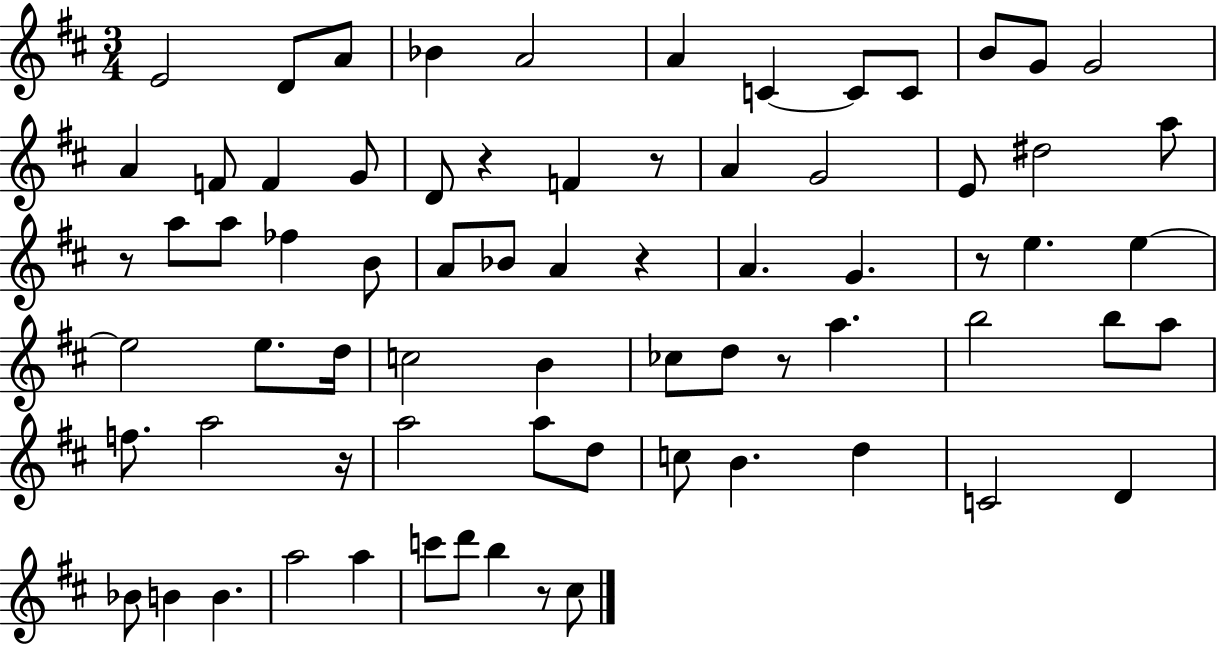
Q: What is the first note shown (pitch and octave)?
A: E4